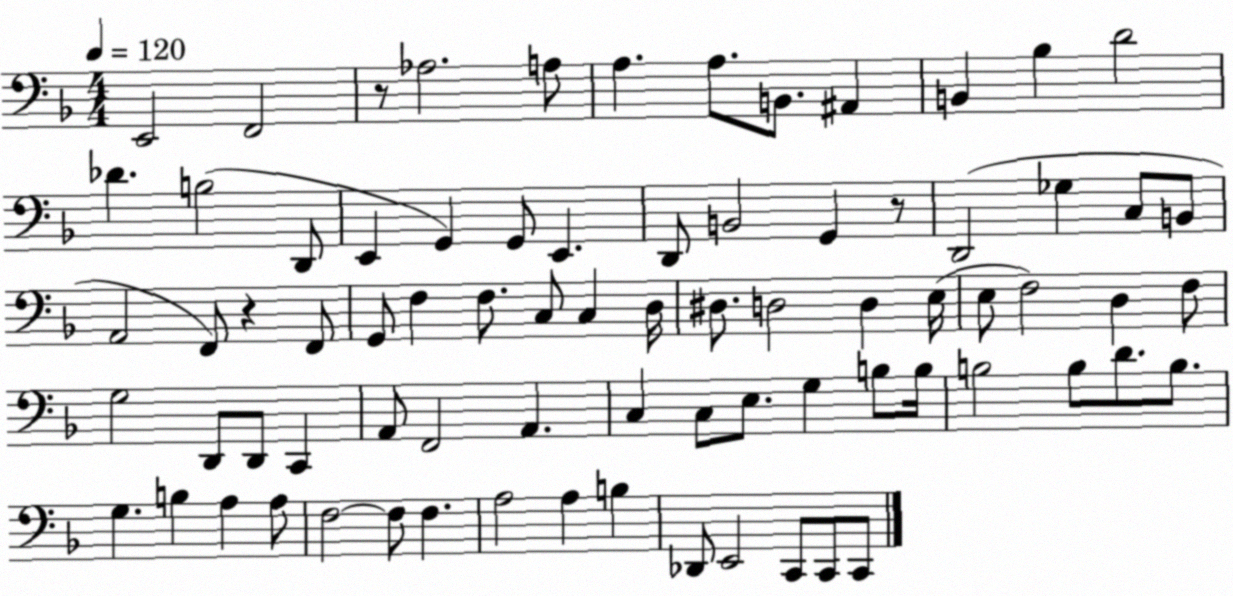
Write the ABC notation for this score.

X:1
T:
M:4/4
L:1/8
Q:1/4=120
K:F clef=bass
E,,4 F,,4 | z _A,6 =A, | A,3 A,3/2 =B,,3/2 ^A,,2 | =B,,2 _B,2 D4 |
_D3 (=B,4 =D,, | E,,2 G,,2) G,, E,,3 | D,, =B,,4 G,,2 z | (D,,4 _G,2 C, =B,, |
A,,4 F,,) z2 F,, | G,, F,2 F,3/2 C, C,2 D,/2 | ^D,3/2 =D,4 =D,2 (E,/2 | E, F,4) D,2 F, |
G,4 D,, D,, C,,2 | A,, F,,4 A,,3 | C,2 C, E,3/2 G,2 =B, =B,/2 | =B,4 =B, D3/2 =B,3/2 |
G,3 =B,2 A,2 A, | F,4- F, F,3 | A,4 A,2 =B,2 | _D,, E,,4 C,, C,, C,, |]